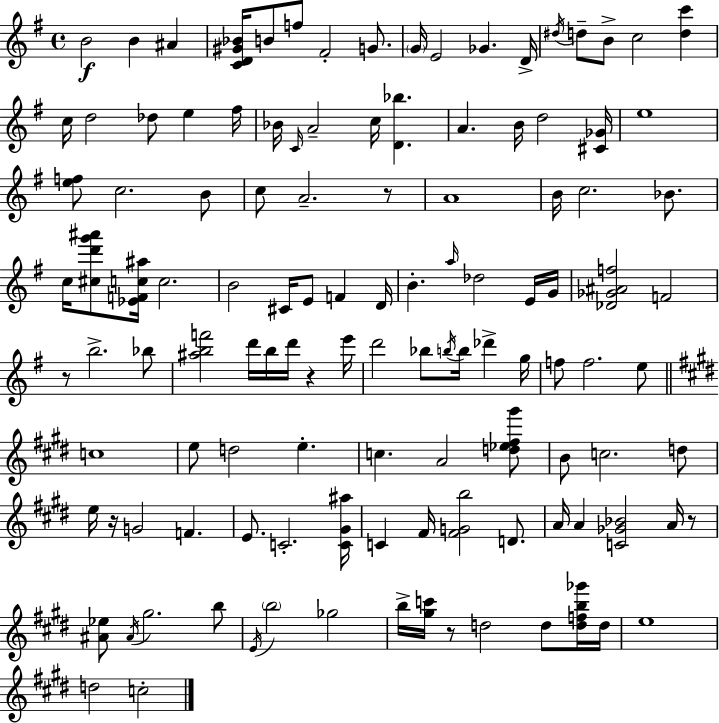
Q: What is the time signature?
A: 4/4